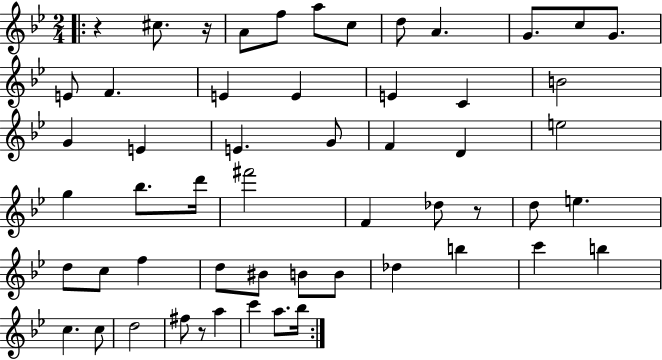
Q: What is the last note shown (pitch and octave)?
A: Bb5